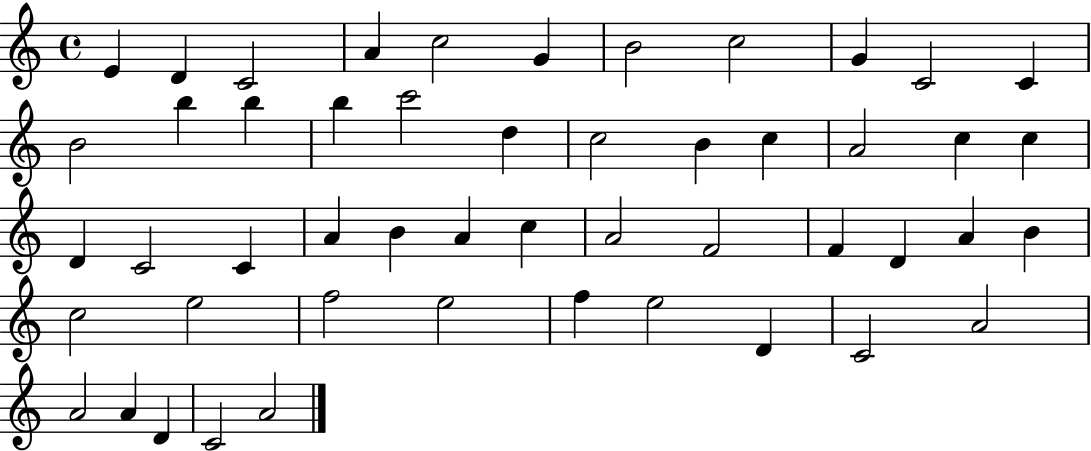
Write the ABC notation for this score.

X:1
T:
M:C
L:1/8
K:C
E2 D2 C4 | A2 c4 G2 | B4 c4 | G2 C4 C2 |
B4 b2 b2 | b2 c'4 d2 | c4 B2 c2 | A4 c2 c2 |
D2 C4 C2 | A2 B2 A2 c2 | A4 F4 | F2 D2 A2 B2 |
c4 e4 | f4 e4 | f2 e4 D2 | C4 A4 |
A4 A2 D2 | C4 A4 |]